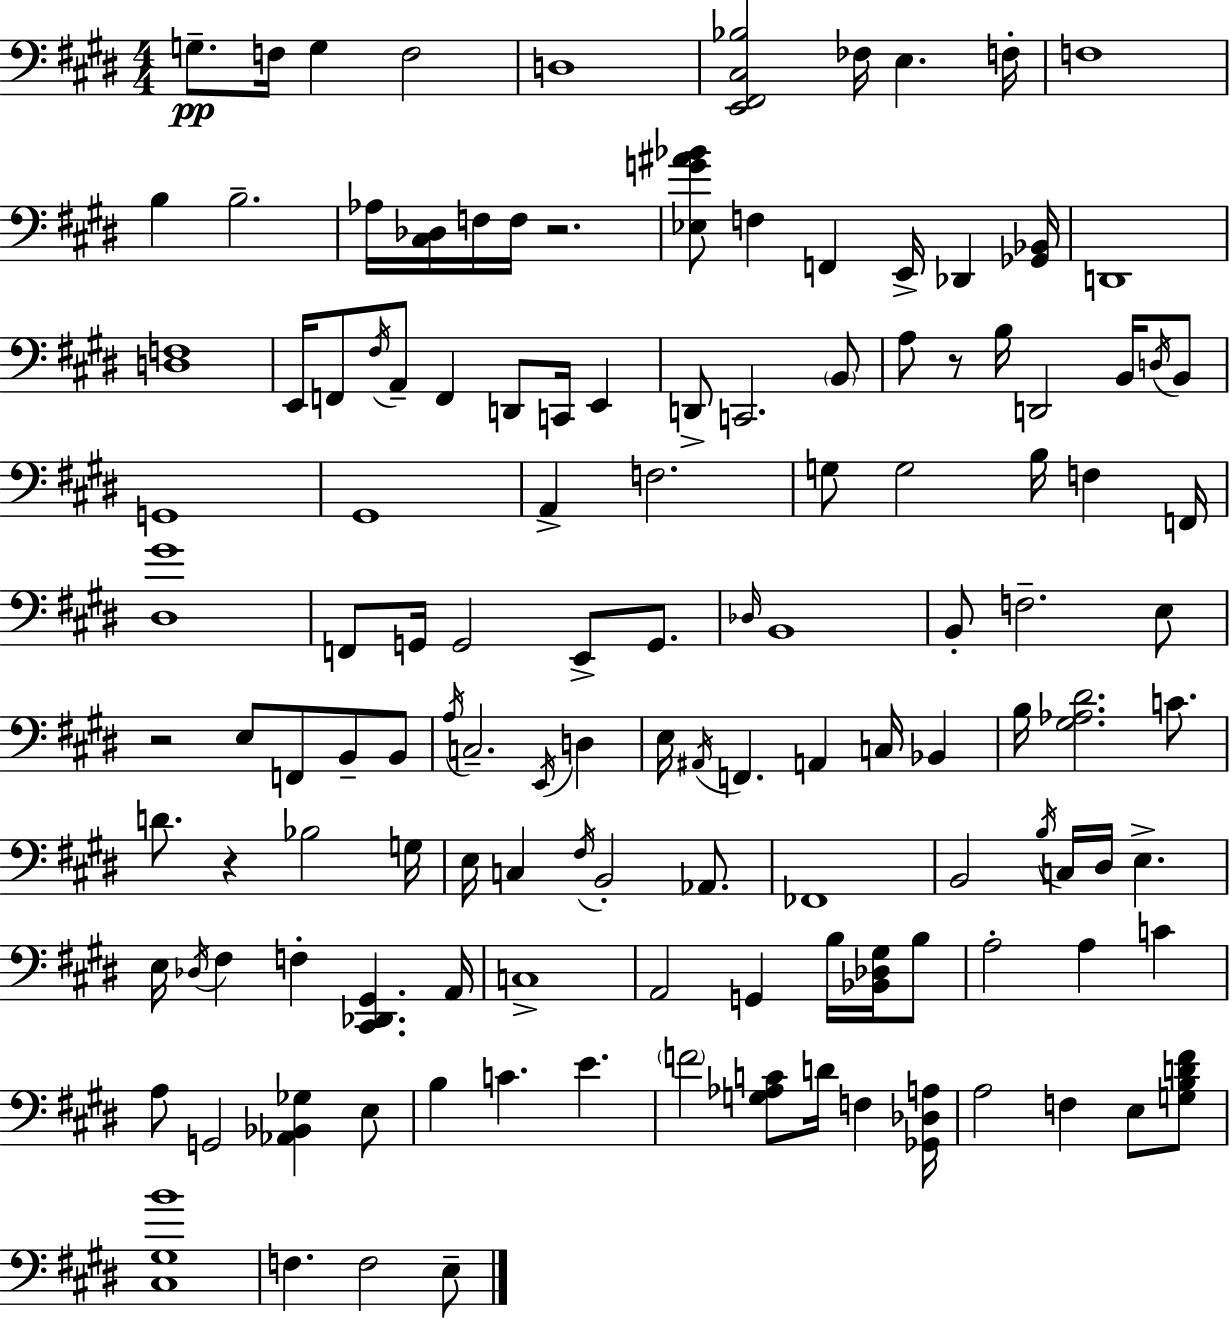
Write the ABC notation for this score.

X:1
T:
M:4/4
L:1/8
K:E clef=bass
!pp!!tenuto!=G,3/2 =F,/2 =G,2 =F,4 | =D,8 | [E,,F,,C,_B,]4 _F,/2 E,3 .=F,/2 | =F,8 |
B,2 !tenuto!B,6 | _A,/2 [C,_D,]/2 =F,/2 =F,/2 z6 | [_E,=G^A_B] =F,2 =F,,2 !accent!=E,,/2 _D,,2 [_G,,_B,,]/2 | =D,,8 |
[=D,=F,]8 | E,,/2 =F,, {/^F,/2} !tenuto!A,, =F,,2 =D,, =C,,/2 E,,2 | !accent!=D,, =C,,6 B,, | A, z B,/2 =D,,4 B,,/2 {/=D,/2} B,, |
=G,,8 | G,,8 | !accent!A,,2 =F,6 | =G, =G,4 B,/2 =F,2 =F,,/2 |
[D,G]8 | =F,, =G,,/2 =G,,4 !accent!E,, =G,,3/2 | {_D,/2} B,,8 | .B,, !tenuto!=F,6 E, |
z4 E, =F,, !tenuto!B,, B,, | {/A,/2} !tenuto!=C,6 {/E,,/2} =D,2 | E,/2 {/^A,,/2} =F,,3 =A,,2 =C,/2 _B,,2 | B,/2 [G,_A,D]6 =C3/2 |
=D3/2 z2 _B,4 =G,/2 | E,/2 =C,2 {/F,/2} .B,,4 _A,,3/2 | _F,,8 | B,,4 {/B,/2} =C,/2 D,/2 !accent!E,3 |
E,/2 {/_D,/2} F,2 .=F,2 [C,,_D,,G,,]3 A,,/2 | !accent!=C,8 | A,,4 =G,,2 B,/2 [_B,,_D,^G,]/2 =B, | .A,4 A,2 =C2 |
A, =G,,4 [_A,,_B,,_G,]2 E, | B,2 =C3 E3 | =F4 [=G,_A,=C] =D/2 =F,2 [_G,,_D,=A,]/2 | A,4 =F,2 E, [=G,B,=D^F] |
[C,G,B]8 | =F,3 =F,4 !tenuto!E, |]